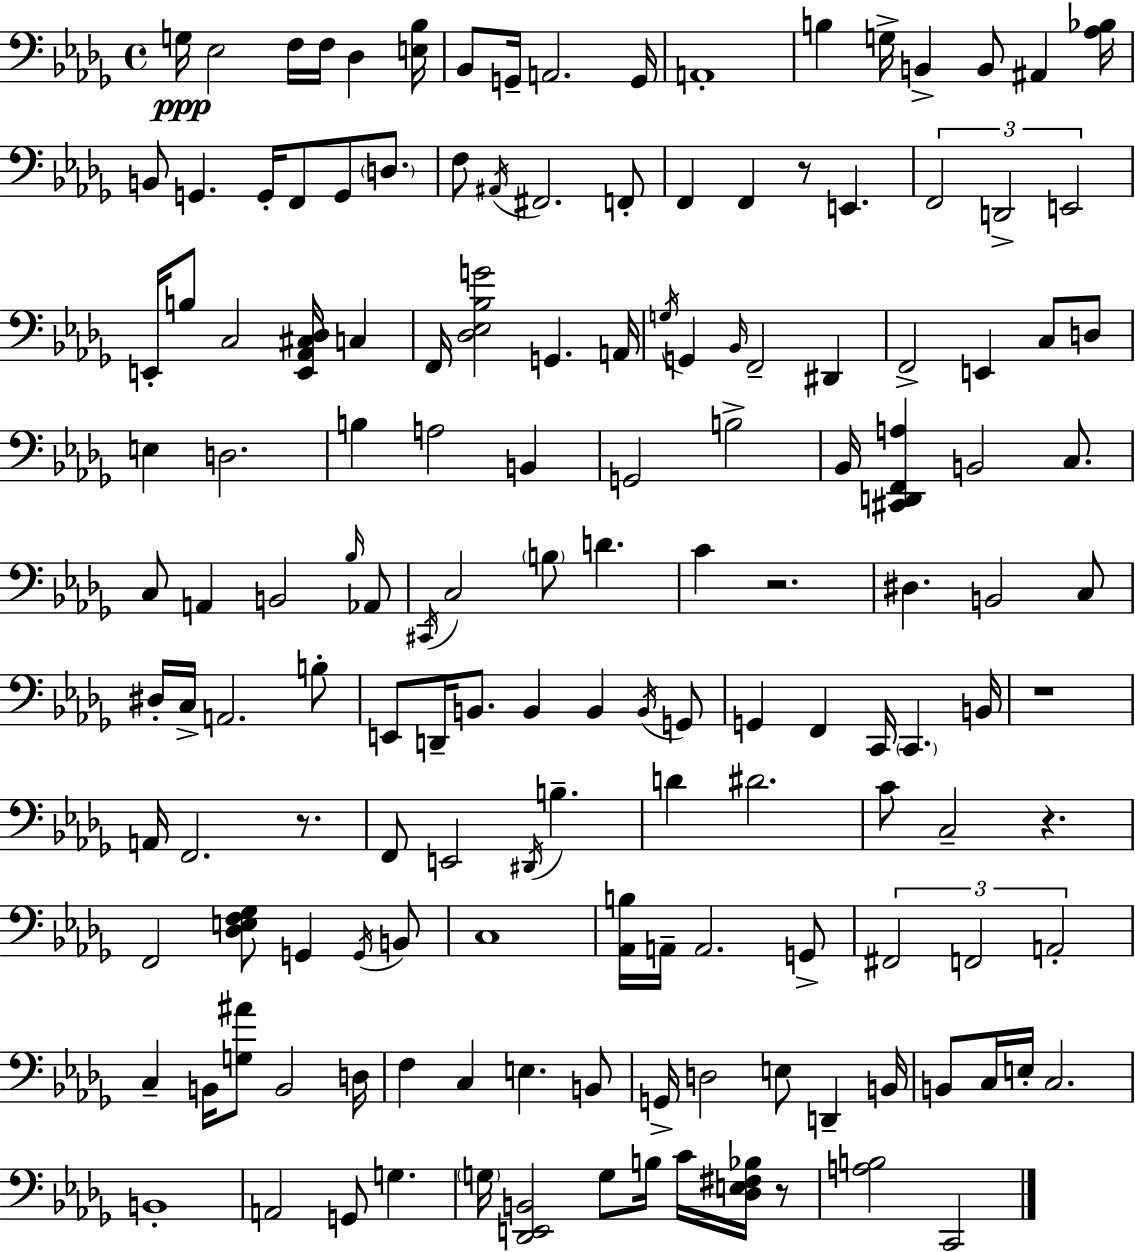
G3/s Eb3/h F3/s F3/s Db3/q [E3,Bb3]/s Bb2/e G2/s A2/h. G2/s A2/w B3/q G3/s B2/q B2/e A#2/q [Ab3,Bb3]/s B2/e G2/q. G2/s F2/e G2/e D3/e. F3/e {A#2/s} F#2/h. F2/e F2/q F2/q R/e E2/q. 3(F2/h D2/h E2/h) E2/s B3/e C3/h [E2,Ab2,C#3,Db3]/s C3/q F2/s [Db3,Eb3,Bb3,G4]/h G2/q. A2/s {G3/s} G2/q {Bb2/s} F2/h D#2/q F2/h E2/q C3/e D3/e E3/q D3/h. B3/q A3/h B2/q G2/h B3/h Bb2/s [C#2,D2,F2,A3]/q B2/h C3/e. C3/e A2/q B2/h {Bb3/s} Ab2/e {C#2/s} C3/h B3/e D4/q. C4/q R/h. D#3/q. B2/h C3/e D#3/s C3/s A2/h. B3/e E2/e D2/s B2/e. B2/q B2/q {B2/s} G2/e G2/q F2/q C2/s C2/q. B2/s R/w A2/s F2/h. R/e. F2/e E2/h {D#2/s} B3/q. D4/q D#4/h. C4/e C3/h R/q. F2/h [Db3,E3,F3,Gb3]/e G2/q {G2/s} B2/e C3/w [Ab2,B3]/s A2/s A2/h. G2/e 3(F#2/h F2/h A2/h) C3/q B2/s [G3,A#4]/e B2/h D3/s F3/q C3/q E3/q. B2/e G2/s D3/h E3/e D2/q B2/s B2/e C3/s E3/s C3/h. B2/w A2/h G2/e G3/q. G3/s [Db2,E2,B2]/h G3/e B3/s C4/s [Db3,E3,F#3,Bb3]/s R/e [A3,B3]/h C2/h